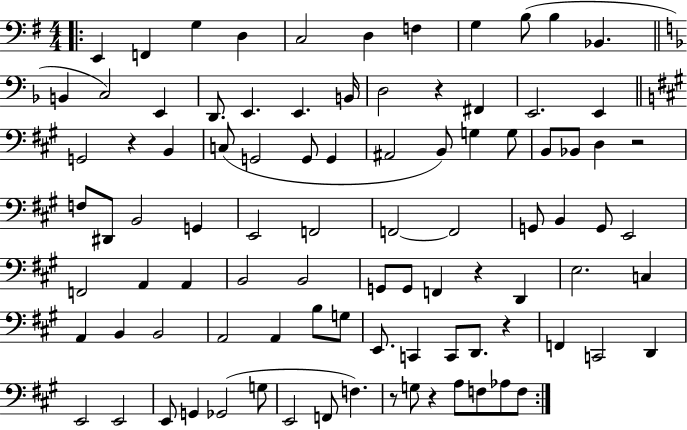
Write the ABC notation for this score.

X:1
T:
M:4/4
L:1/8
K:G clef=bass
|: E,,2 =F,,2 G,2 D,2 | C,4 D,2 =F,2 | G,2 (B, B,2 _B,,3 ||
K:F clef=bass
=B,,2 C,4) E,,2 | D,,3/2 E,,3 E,,3 =B,,/2 | D,4 z2 ^F,,2 | E,,6 E,,2 ||
K:A clef=bass
=G,,4 z2 B,,2 | (=C, =G,,4 =G,, =G,,2 | ^A,,4 B,,) =G,2 =G, | B,, _B,, D,2 z4 |
=F, ^D,, B,,4 =G,,2 | E,,4 =F,,4 | =F,,4- =F,,4 | =G,, B,,2 =G,, E,,4 |
=F,,4 A,,2 A,,2 | B,,4 B,,4 | =G,, =G,, =F,,2 z2 D,,2 | E,6 =C,2 |
A,,2 B,,2 B,,4 | A,,4 A,,2 B, =G, | E,,3/2 =C,,2 =C,, D,,3/2 z2 | =F,,2 =C,,4 D,,2 |
E,,4 E,,4 | E,, =G,,2 (_G,,4 =G, | E,,4 =F,, =F,3) | z =G, z2 A, =F, _A, =F, :|